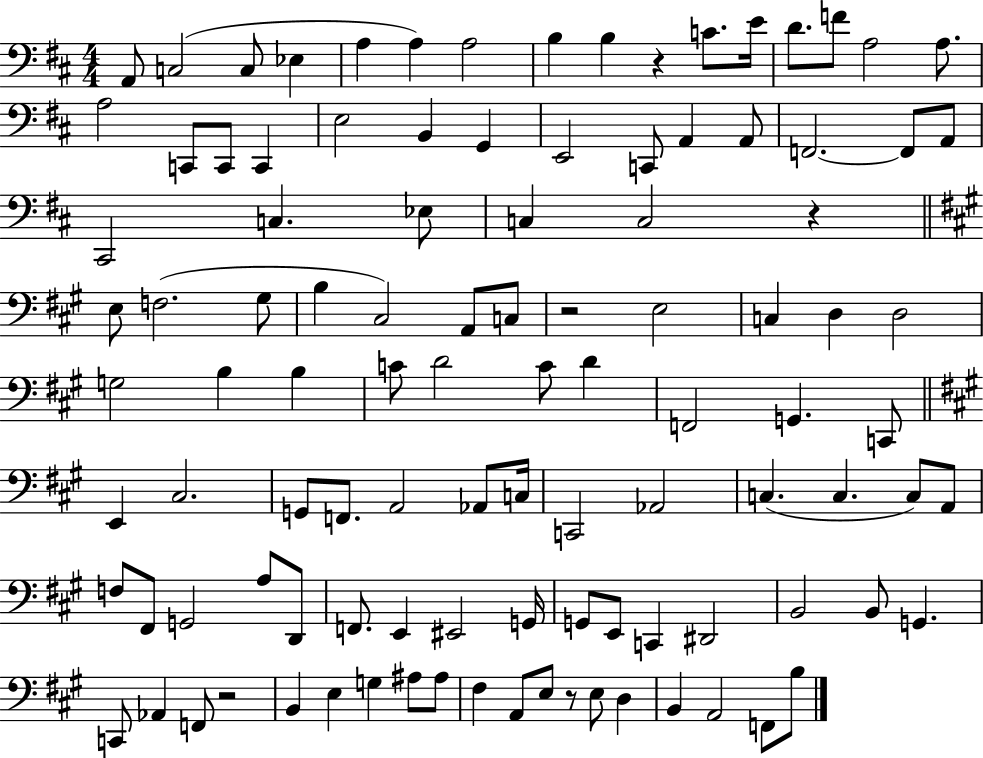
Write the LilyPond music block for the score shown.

{
  \clef bass
  \numericTimeSignature
  \time 4/4
  \key d \major
  a,8 c2( c8 ees4 | a4 a4) a2 | b4 b4 r4 c'8. e'16 | d'8. f'8 a2 a8. | \break a2 c,8 c,8 c,4 | e2 b,4 g,4 | e,2 c,8 a,4 a,8 | f,2.~ f,8 a,8 | \break cis,2 c4. ees8 | c4 c2 r4 | \bar "||" \break \key a \major e8 f2.( gis8 | b4 cis2) a,8 c8 | r2 e2 | c4 d4 d2 | \break g2 b4 b4 | c'8 d'2 c'8 d'4 | f,2 g,4. c,8 | \bar "||" \break \key a \major e,4 cis2. | g,8 f,8. a,2 aes,8 c16 | c,2 aes,2 | c4.( c4. c8) a,8 | \break f8 fis,8 g,2 a8 d,8 | f,8. e,4 eis,2 g,16 | g,8 e,8 c,4 dis,2 | b,2 b,8 g,4. | \break c,8 aes,4 f,8 r2 | b,4 e4 g4 ais8 ais8 | fis4 a,8 e8 r8 e8 d4 | b,4 a,2 f,8 b8 | \break \bar "|."
}